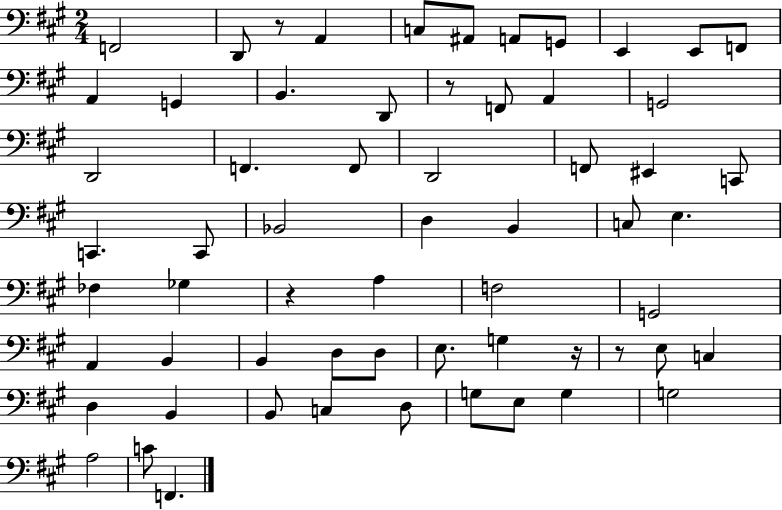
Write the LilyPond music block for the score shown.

{
  \clef bass
  \numericTimeSignature
  \time 2/4
  \key a \major
  f,2 | d,8 r8 a,4 | c8 ais,8 a,8 g,8 | e,4 e,8 f,8 | \break a,4 g,4 | b,4. d,8 | r8 f,8 a,4 | g,2 | \break d,2 | f,4. f,8 | d,2 | f,8 eis,4 c,8 | \break c,4. c,8 | bes,2 | d4 b,4 | c8 e4. | \break fes4 ges4 | r4 a4 | f2 | g,2 | \break a,4 b,4 | b,4 d8 d8 | e8. g4 r16 | r8 e8 c4 | \break d4 b,4 | b,8 c4 d8 | g8 e8 g4 | g2 | \break a2 | c'8 f,4. | \bar "|."
}